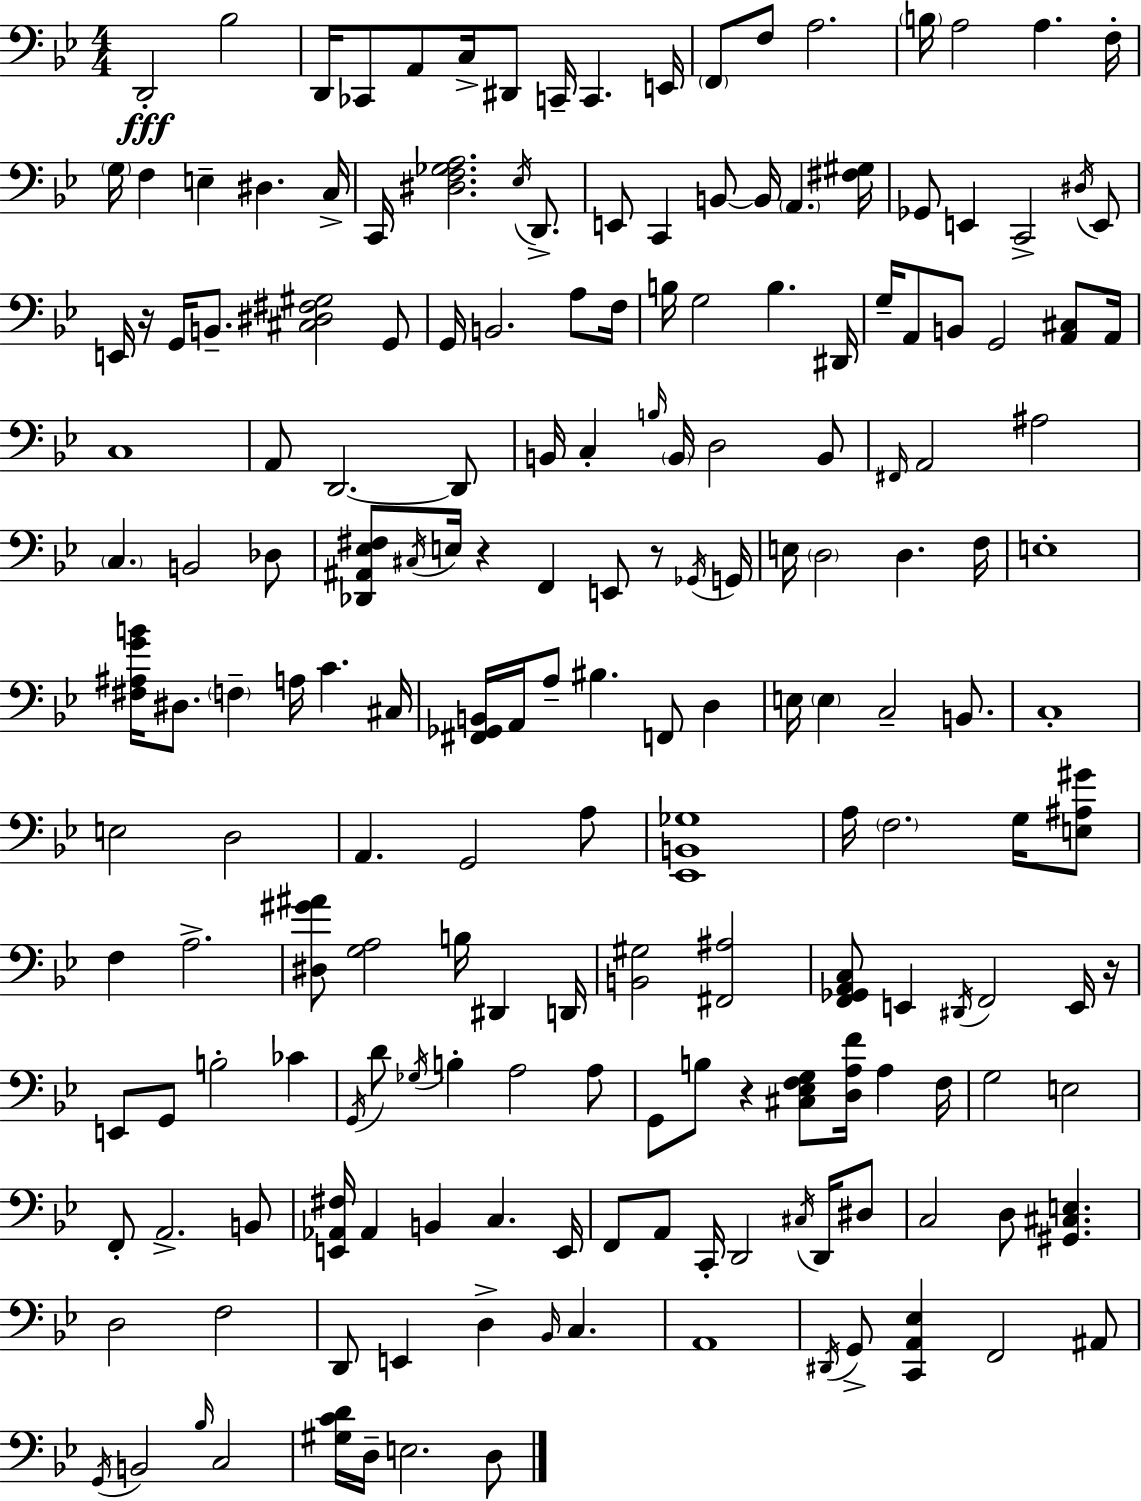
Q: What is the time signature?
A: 4/4